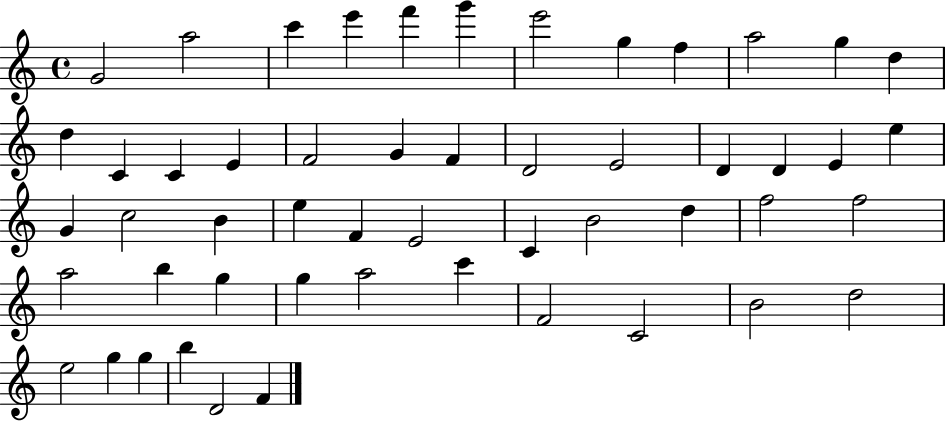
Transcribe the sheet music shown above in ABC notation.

X:1
T:
M:C
L:1/8
K:C
G4 a4 | c'2 e'2 f'2 g'2 | e'4 g2 f2 | a4 g2 d2 |
d2 C2 C2 E2 | F4 G2 F2 | D4 E4 | D2 D2 E2 e2 |
G2 c4 B2 | e2 F2 E4 | C2 B4 d2 | f4 f4 |
a4 b2 g2 | g2 a4 c'2 | F4 C4 | B4 d4 |
e4 g2 g2 | b2 D4 F2 |]